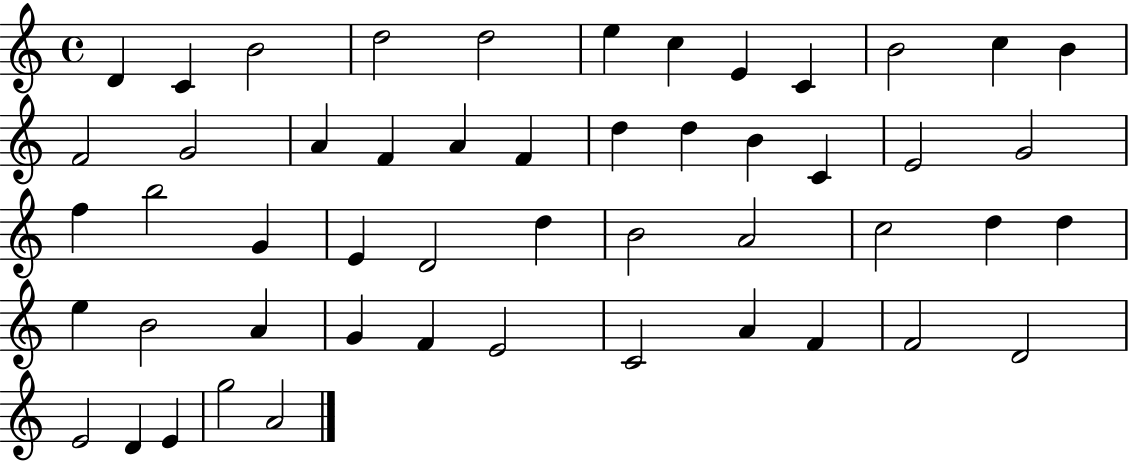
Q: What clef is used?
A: treble